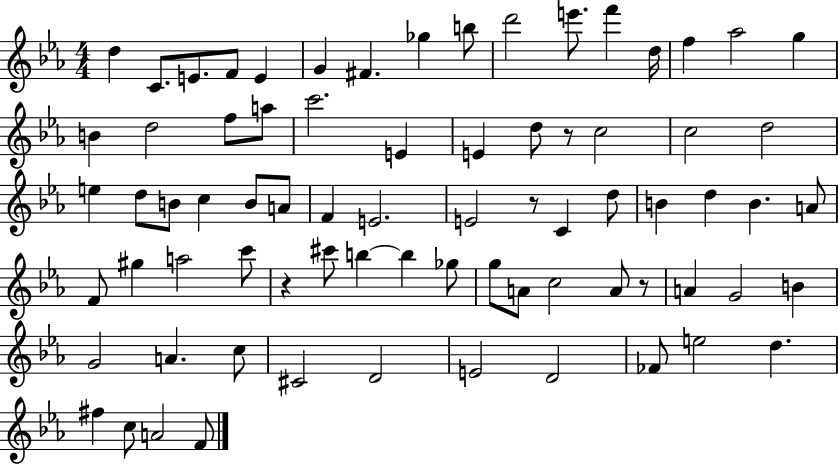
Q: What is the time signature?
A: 4/4